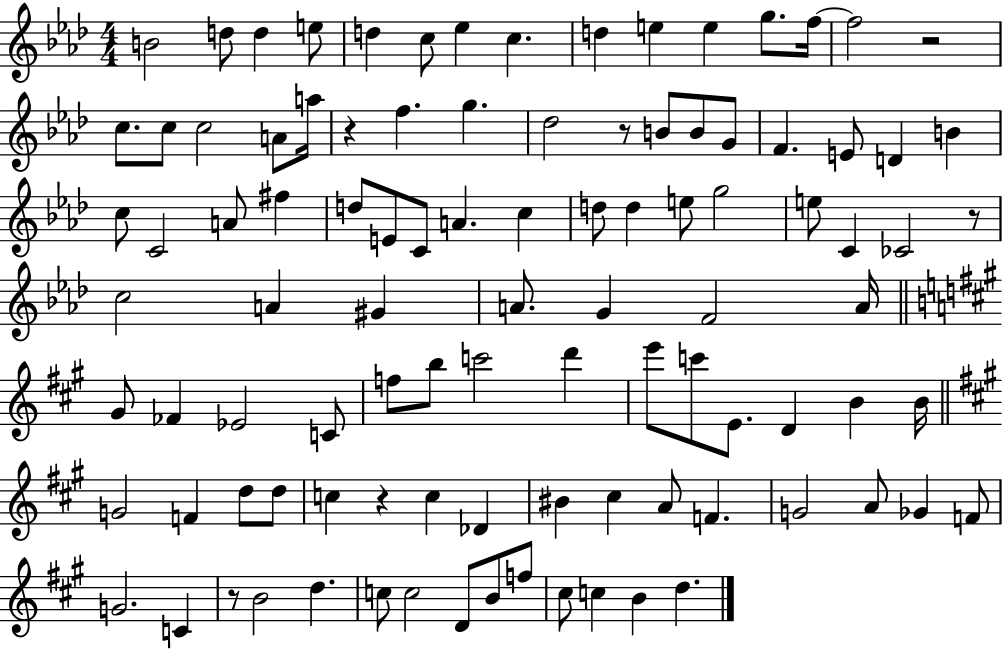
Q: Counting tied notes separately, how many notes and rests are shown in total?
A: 100